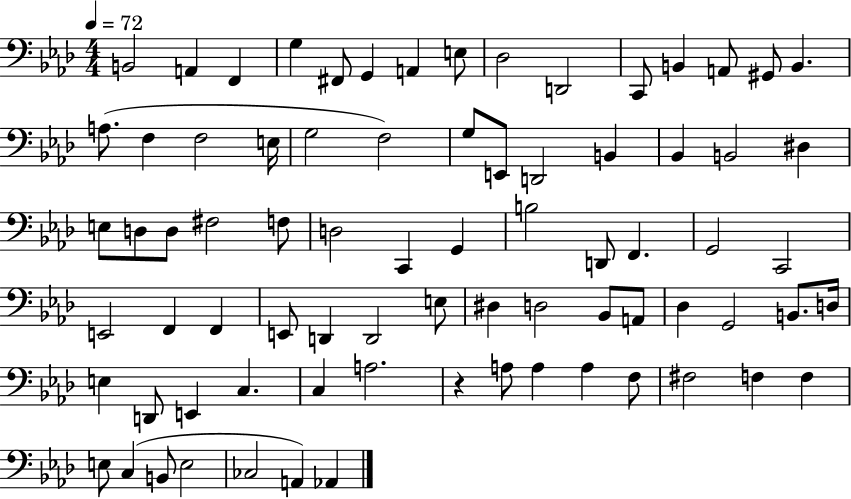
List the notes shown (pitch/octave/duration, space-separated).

B2/h A2/q F2/q G3/q F#2/e G2/q A2/q E3/e Db3/h D2/h C2/e B2/q A2/e G#2/e B2/q. A3/e. F3/q F3/h E3/s G3/h F3/h G3/e E2/e D2/h B2/q Bb2/q B2/h D#3/q E3/e D3/e D3/e F#3/h F3/e D3/h C2/q G2/q B3/h D2/e F2/q. G2/h C2/h E2/h F2/q F2/q E2/e D2/q D2/h E3/e D#3/q D3/h Bb2/e A2/e Db3/q G2/h B2/e. D3/s E3/q D2/e E2/q C3/q. C3/q A3/h. R/q A3/e A3/q A3/q F3/e F#3/h F3/q F3/q E3/e C3/q B2/e E3/h Cb3/h A2/q Ab2/q